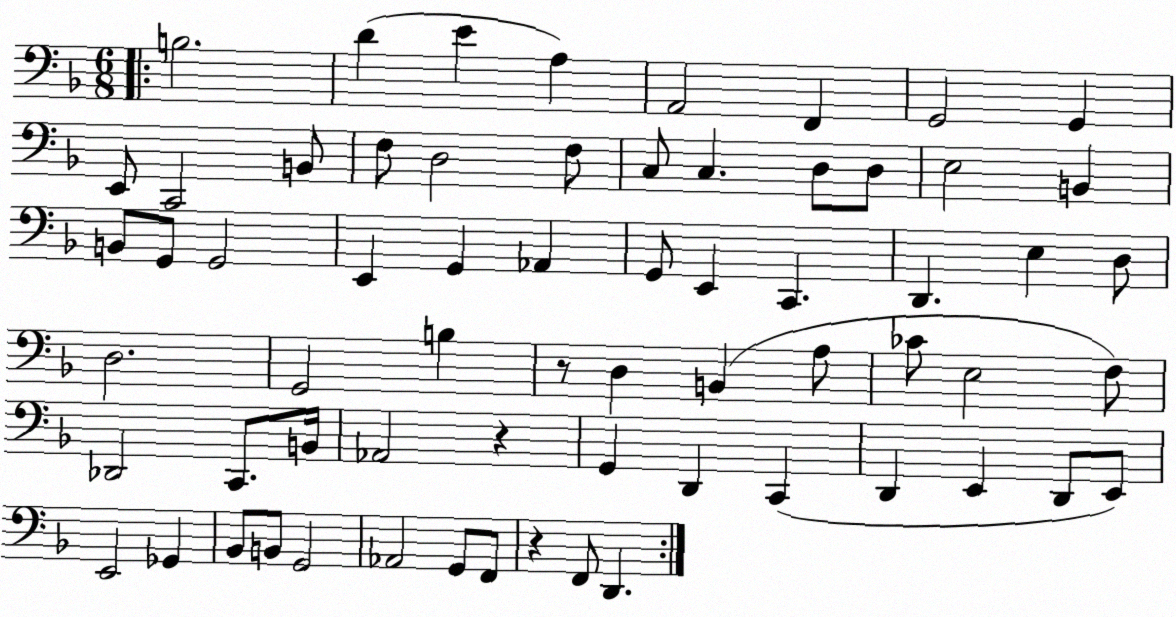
X:1
T:
M:6/8
L:1/8
K:F clef=bass
|: =B,6 | (D2 E2 A,2) | A,,4 F,,2 | G,,4 G,,2 |
E,, C,,4 =B,, | F, D,4 F, | C, C,3 D, D, | E,4 =B,,2 |
=B,, G,, G,,4 | E,,2 G,,2 _A,,2 | G,, E,,2 C,,3 | D,,3 E,2 D, |
D,6 | G,,4 =B,2 | z D,2 (=B,,2 A, | _C E,4 F,) |
_D,,4 C,,3/2 =B,,/2 | _A,,4 z2 | G,,2 D,,2 (C,,2 | D,,2 E,,2 D,, E,,) |
E,,4 _G,,2 | B,, =B,, G,,4 | _A,,4 G,, F,, | z2 F,, D,,3 :|